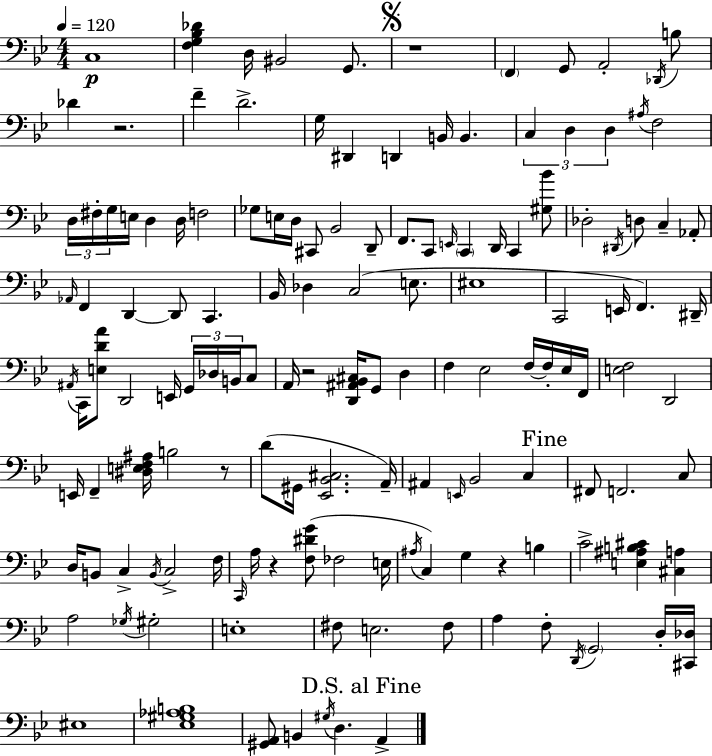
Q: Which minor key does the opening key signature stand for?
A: G minor